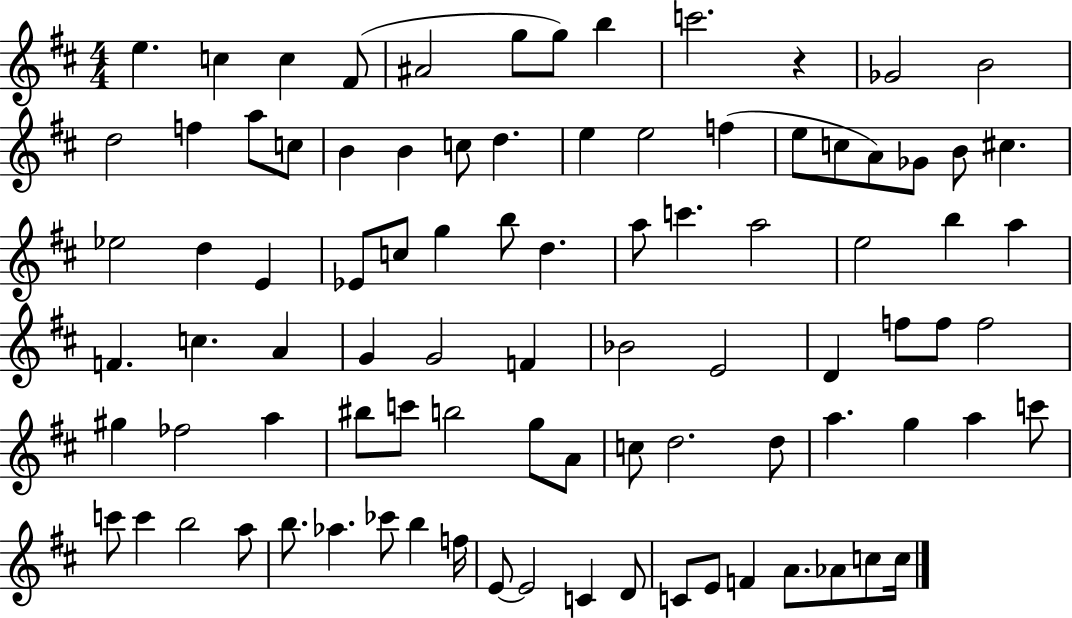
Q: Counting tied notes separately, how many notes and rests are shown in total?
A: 90